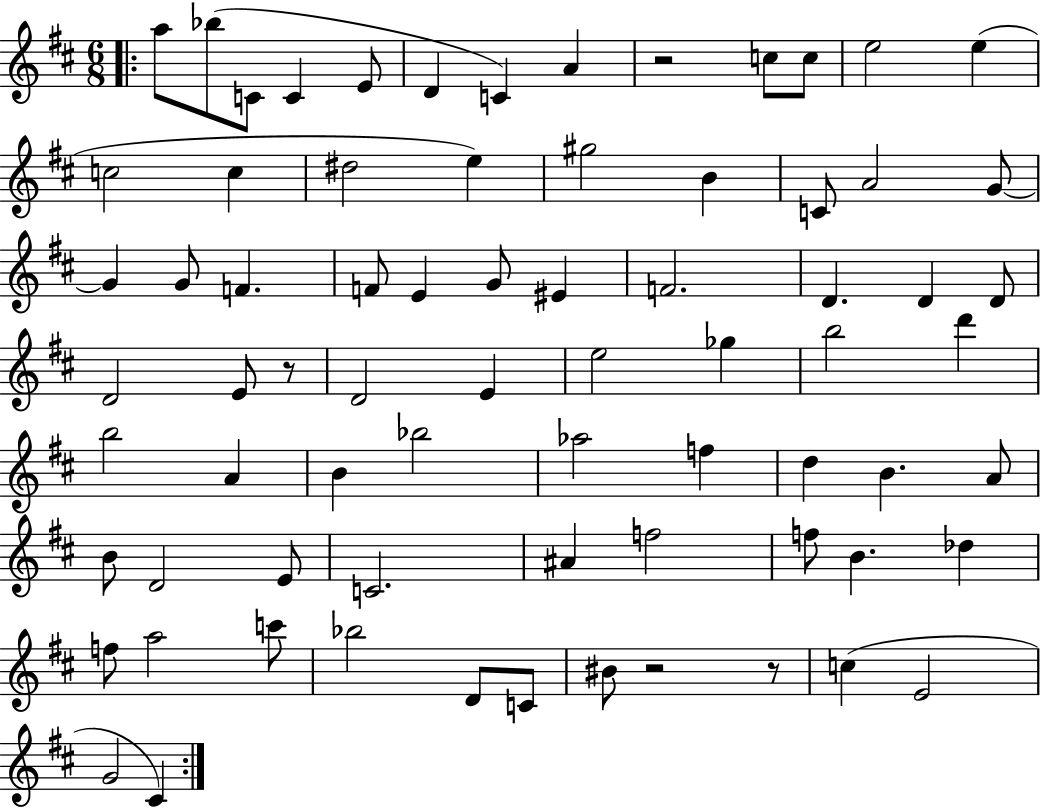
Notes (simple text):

A5/e Bb5/e C4/e C4/q E4/e D4/q C4/q A4/q R/h C5/e C5/e E5/h E5/q C5/h C5/q D#5/h E5/q G#5/h B4/q C4/e A4/h G4/e G4/q G4/e F4/q. F4/e E4/q G4/e E#4/q F4/h. D4/q. D4/q D4/e D4/h E4/e R/e D4/h E4/q E5/h Gb5/q B5/h D6/q B5/h A4/q B4/q Bb5/h Ab5/h F5/q D5/q B4/q. A4/e B4/e D4/h E4/e C4/h. A#4/q F5/h F5/e B4/q. Db5/q F5/e A5/h C6/e Bb5/h D4/e C4/e B#4/e R/h R/e C5/q E4/h G4/h C#4/q